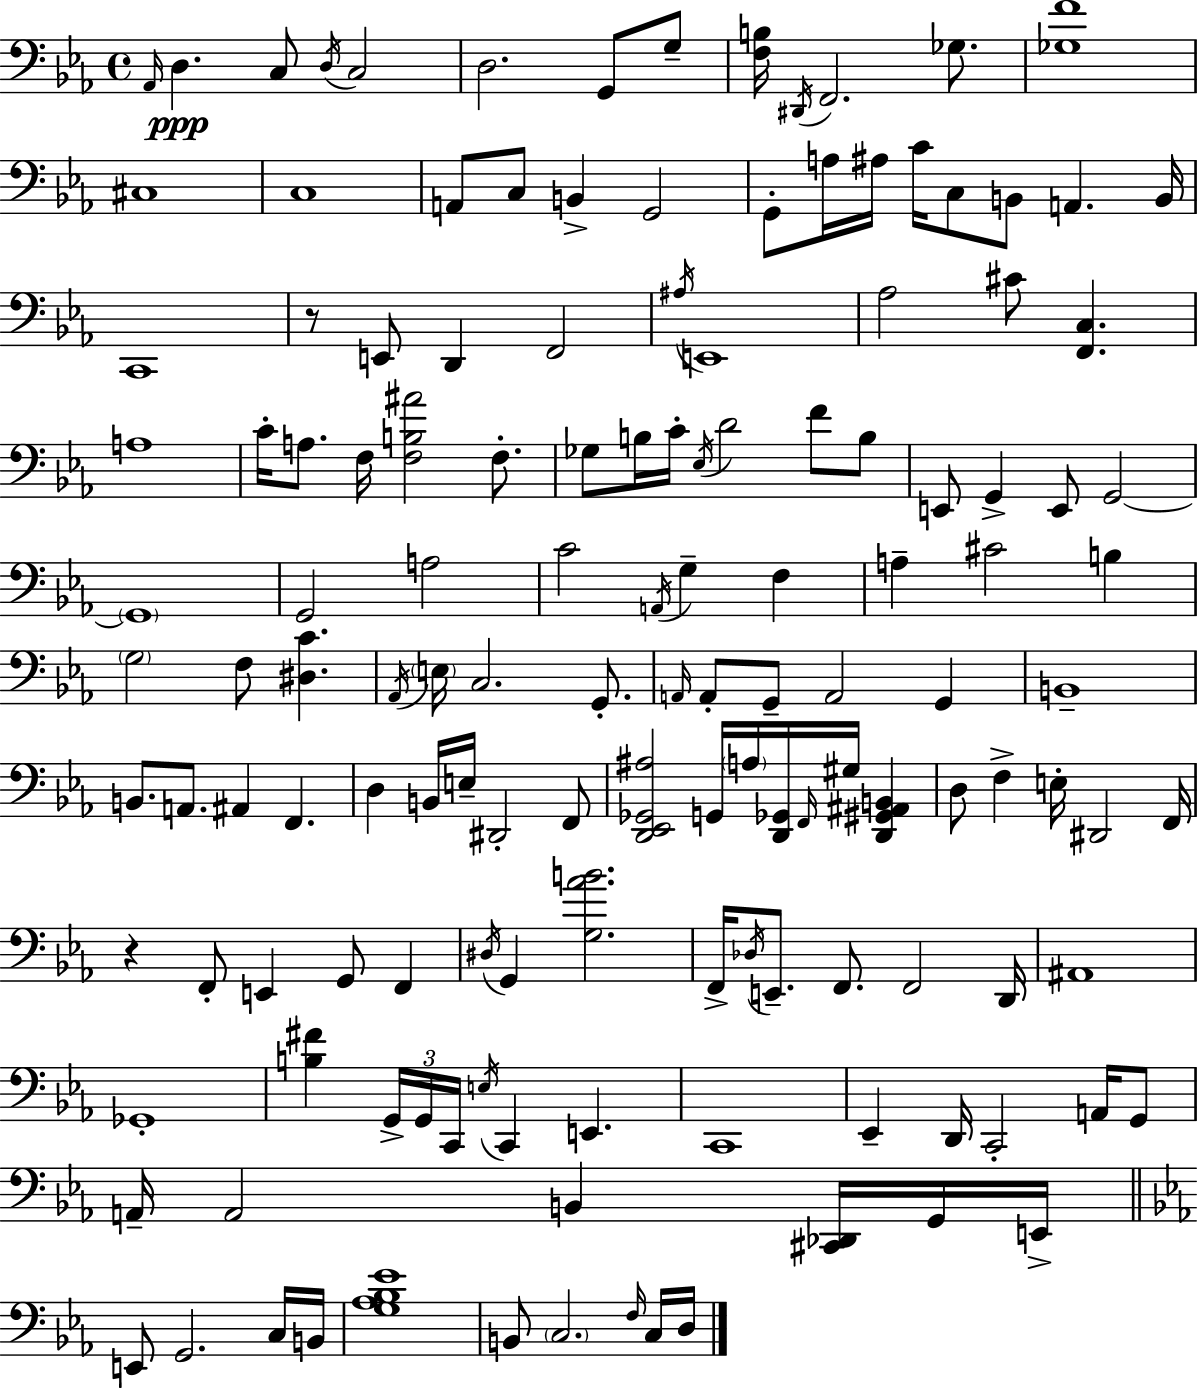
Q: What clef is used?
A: bass